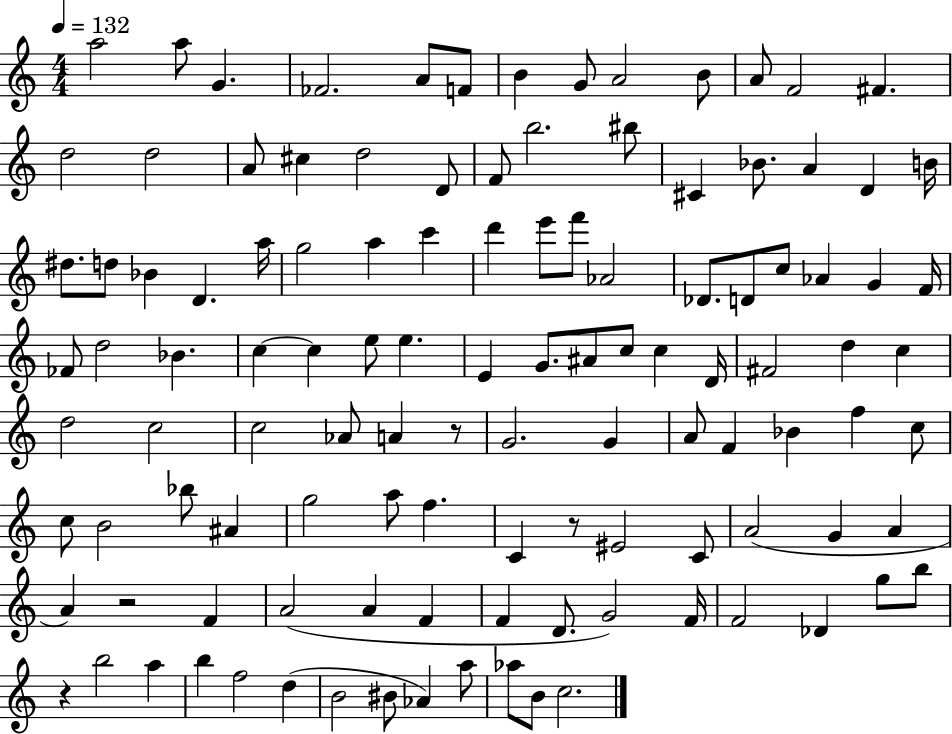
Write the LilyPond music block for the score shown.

{
  \clef treble
  \numericTimeSignature
  \time 4/4
  \key c \major
  \tempo 4 = 132
  a''2 a''8 g'4. | fes'2. a'8 f'8 | b'4 g'8 a'2 b'8 | a'8 f'2 fis'4. | \break d''2 d''2 | a'8 cis''4 d''2 d'8 | f'8 b''2. bis''8 | cis'4 bes'8. a'4 d'4 b'16 | \break dis''8. d''8 bes'4 d'4. a''16 | g''2 a''4 c'''4 | d'''4 e'''8 f'''8 aes'2 | des'8. d'8 c''8 aes'4 g'4 f'16 | \break fes'8 d''2 bes'4. | c''4~ c''4 e''8 e''4. | e'4 g'8. ais'8 c''8 c''4 d'16 | fis'2 d''4 c''4 | \break d''2 c''2 | c''2 aes'8 a'4 r8 | g'2. g'4 | a'8 f'4 bes'4 f''4 c''8 | \break c''8 b'2 bes''8 ais'4 | g''2 a''8 f''4. | c'4 r8 eis'2 c'8 | a'2( g'4 a'4 | \break a'4) r2 f'4 | a'2( a'4 f'4 | f'4 d'8. g'2) f'16 | f'2 des'4 g''8 b''8 | \break r4 b''2 a''4 | b''4 f''2 d''4( | b'2 bis'8 aes'4) a''8 | aes''8 b'8 c''2. | \break \bar "|."
}